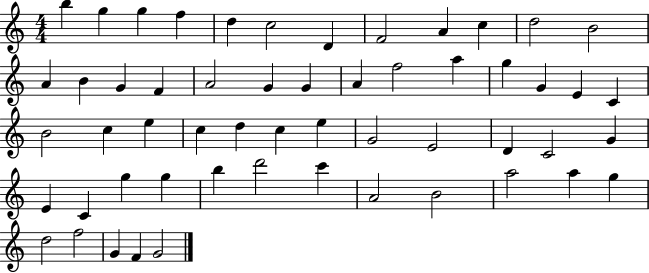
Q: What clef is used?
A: treble